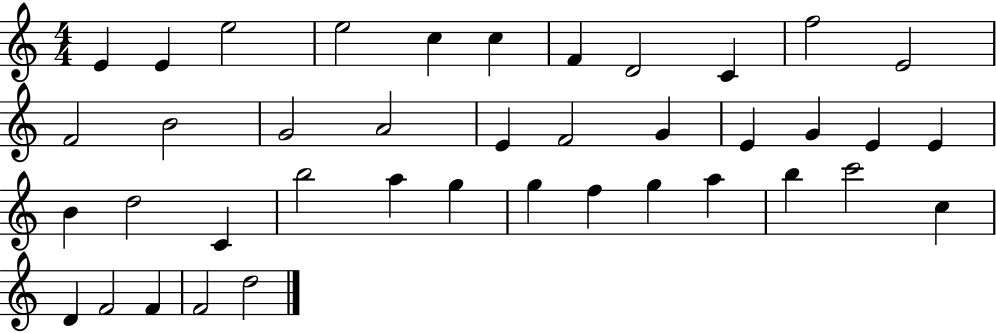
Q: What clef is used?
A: treble